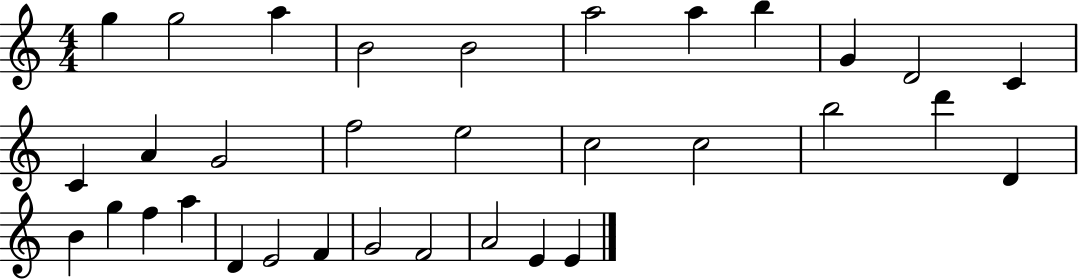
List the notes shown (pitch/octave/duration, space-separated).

G5/q G5/h A5/q B4/h B4/h A5/h A5/q B5/q G4/q D4/h C4/q C4/q A4/q G4/h F5/h E5/h C5/h C5/h B5/h D6/q D4/q B4/q G5/q F5/q A5/q D4/q E4/h F4/q G4/h F4/h A4/h E4/q E4/q